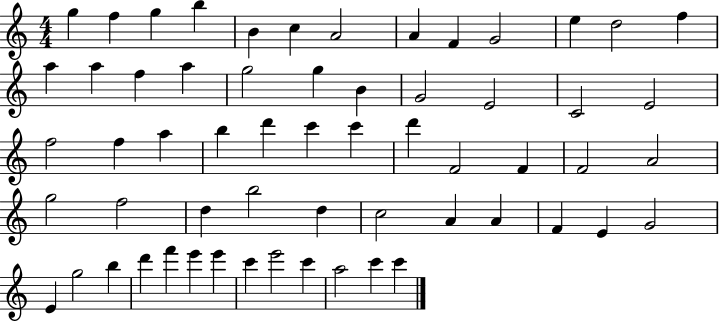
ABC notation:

X:1
T:
M:4/4
L:1/8
K:C
g2 f2 g2 b2 | B2 c2 A4 | A2 F2 G4 | e2 d4 f2 |
a2 a2 f2 a2 | g4 g2 B2 | G4 E4 | C4 E4 |
f4 f2 a2 | b2 d'2 c'2 c'2 | d'2 F4 F2 | F4 A4 |
g4 f4 | d2 b4 d2 | c4 A2 A2 | F2 E2 G4 |
E2 g4 b2 | d'2 f'2 e'2 e'2 | c'2 e'4 c'2 | a4 c'2 c'2 |]